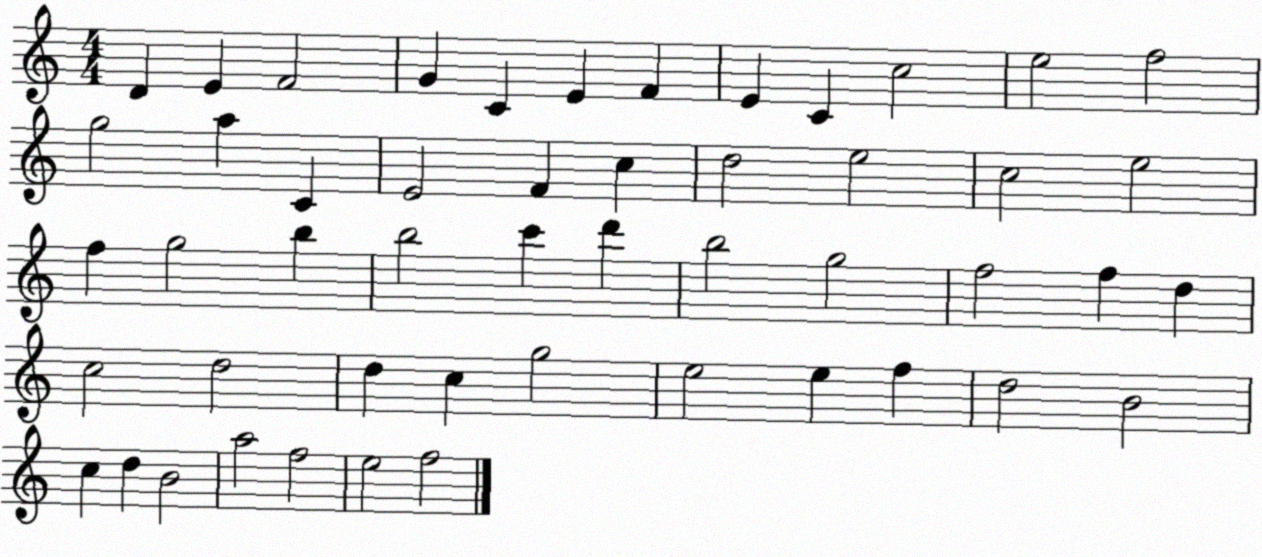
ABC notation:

X:1
T:
M:4/4
L:1/8
K:C
D2 E2 F4 | G2 C2 E2 F2 | E2 C2 c4 | e4 f4 |
g4 a2 C2 | E4 F2 c2 | d4 e4 | c4 e4 |
f2 g4 b2 | b4 c'2 d'2 | b4 g4 | f4 f2 d2 |
c4 d4 | d2 c2 g4 | e4 e2 f2 | d4 B4 |
c2 d2 B4 | a4 f4 | e4 f4 |]